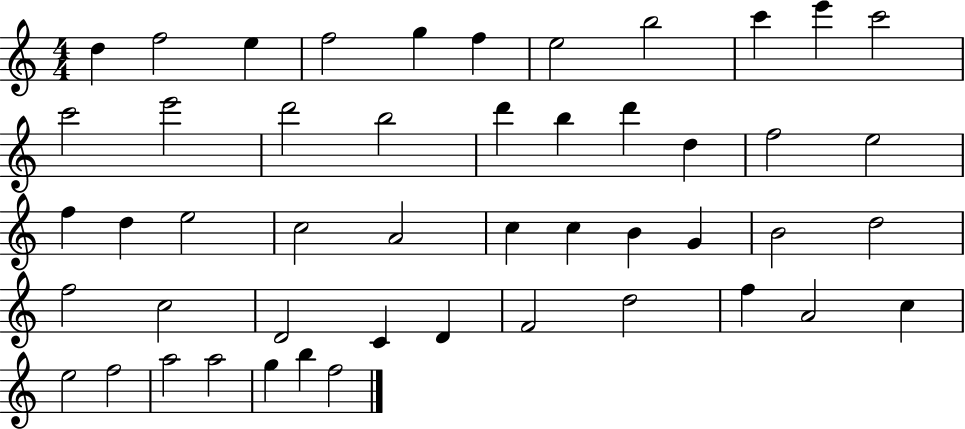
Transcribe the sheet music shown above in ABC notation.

X:1
T:
M:4/4
L:1/8
K:C
d2 f4 e2 | f4 g2 f2 | e4 b4 | c'2 e'2 c'4 |
c'4 e'4 | d'4 b4 | d'2 b2 d'2 d2 | f4 e4 |
f2 d2 e4 | c4 A4 | c2 c2 B2 G2 | B4 d4 |
f4 c4 | D4 C2 D2 | F4 d4 | f2 A4 c2 |
e4 f4 | a4 a4 | g2 b2 f4 |]